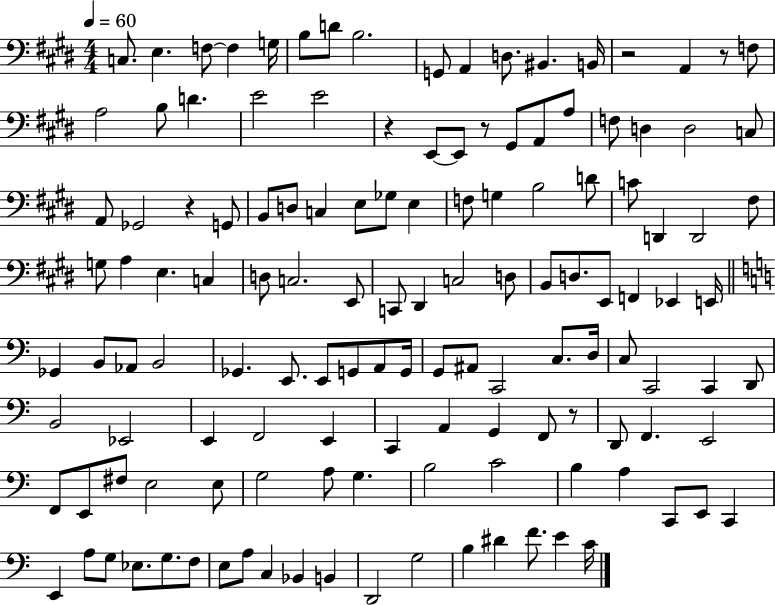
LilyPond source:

{
  \clef bass
  \numericTimeSignature
  \time 4/4
  \key e \major
  \tempo 4 = 60
  c8. e4. f8~ f4 g16 | b8 d'8 b2. | g,8 a,4 d8. bis,4. b,16 | r2 a,4 r8 f8 | \break a2 b8 d'4. | e'2 e'2 | r4 e,8~ e,8 r8 gis,8 a,8 a8 | f8 d4 d2 c8 | \break a,8 ges,2 r4 g,8 | b,8 d8 c4 e8 ges8 e4 | f8 g4 b2 d'8 | c'8 d,4 d,2 fis8 | \break g8 a4 e4. c4 | d8 c2. e,8 | c,8 dis,4 c2 d8 | b,8 d8. e,8 f,4 ees,4 e,16 | \break \bar "||" \break \key c \major ges,4 b,8 aes,8 b,2 | ges,4. e,8. e,8 g,8 a,8 g,16 | g,8 ais,8 c,2 c8. d16 | c8 c,2 c,4 d,8 | \break b,2 ees,2 | e,4 f,2 e,4 | c,4 a,4 g,4 f,8 r8 | d,8 f,4. e,2 | \break f,8 e,8 fis8 e2 e8 | g2 a8 g4. | b2 c'2 | b4 a4 c,8 e,8 c,4 | \break e,4 a8 g8 ees8. g8. f8 | e8 a8 c4 bes,4 b,4 | d,2 g2 | b4 dis'4 f'8. e'4 c'16 | \break \bar "|."
}